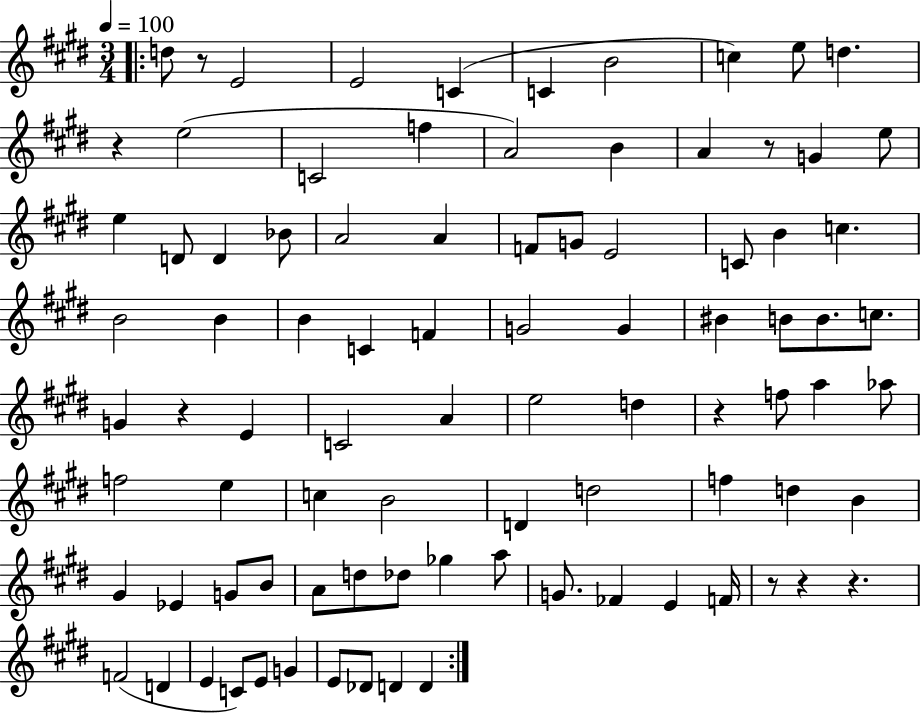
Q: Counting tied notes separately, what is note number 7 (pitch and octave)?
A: C5